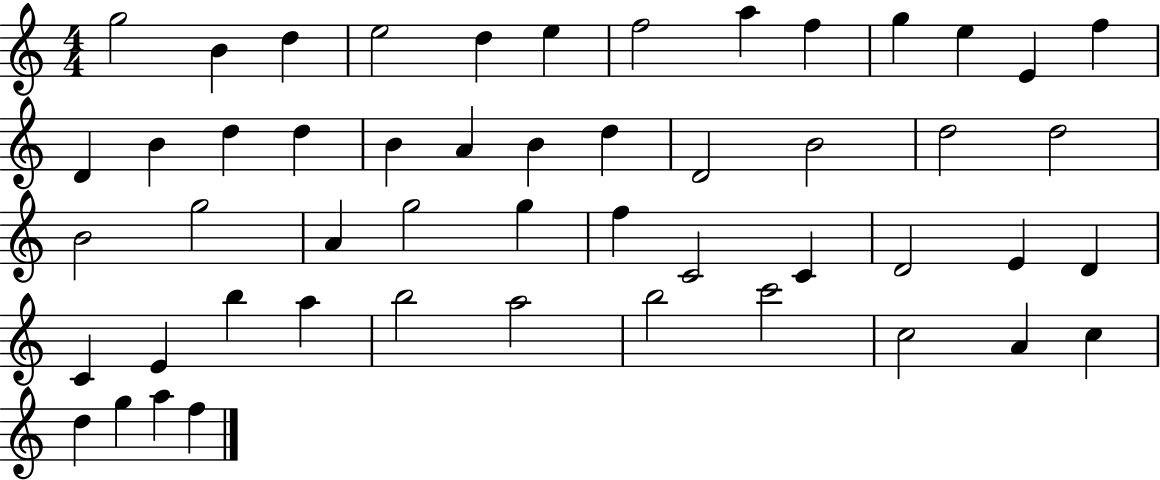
G5/h B4/q D5/q E5/h D5/q E5/q F5/h A5/q F5/q G5/q E5/q E4/q F5/q D4/q B4/q D5/q D5/q B4/q A4/q B4/q D5/q D4/h B4/h D5/h D5/h B4/h G5/h A4/q G5/h G5/q F5/q C4/h C4/q D4/h E4/q D4/q C4/q E4/q B5/q A5/q B5/h A5/h B5/h C6/h C5/h A4/q C5/q D5/q G5/q A5/q F5/q